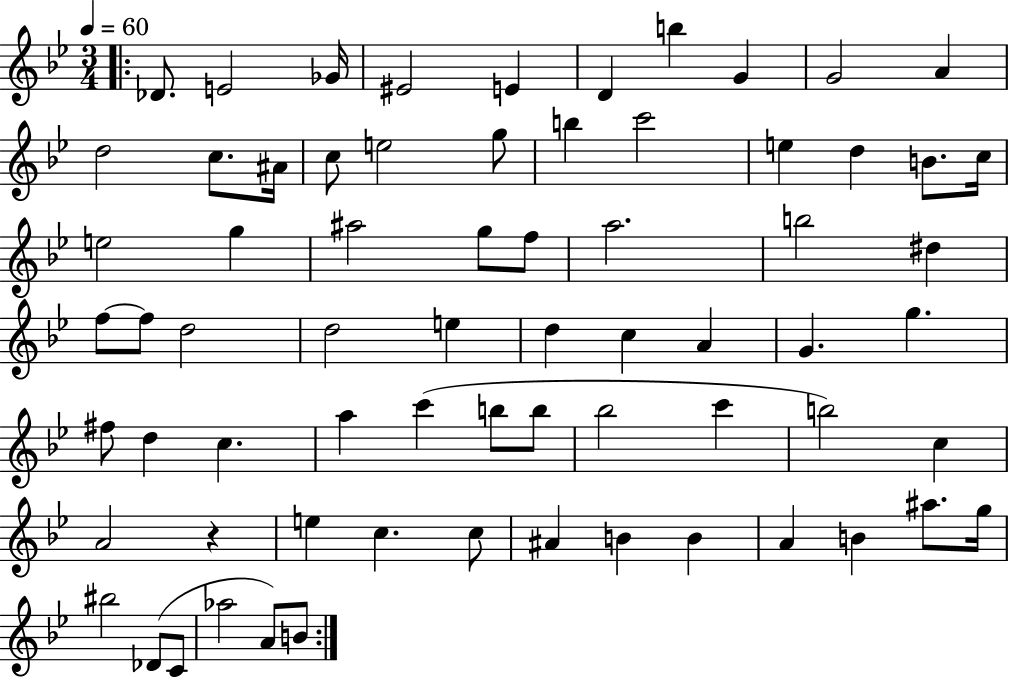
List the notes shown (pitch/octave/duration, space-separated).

Db4/e. E4/h Gb4/s E#4/h E4/q D4/q B5/q G4/q G4/h A4/q D5/h C5/e. A#4/s C5/e E5/h G5/e B5/q C6/h E5/q D5/q B4/e. C5/s E5/h G5/q A#5/h G5/e F5/e A5/h. B5/h D#5/q F5/e F5/e D5/h D5/h E5/q D5/q C5/q A4/q G4/q. G5/q. F#5/e D5/q C5/q. A5/q C6/q B5/e B5/e Bb5/h C6/q B5/h C5/q A4/h R/q E5/q C5/q. C5/e A#4/q B4/q B4/q A4/q B4/q A#5/e. G5/s B#5/h Db4/e C4/e Ab5/h A4/e B4/e